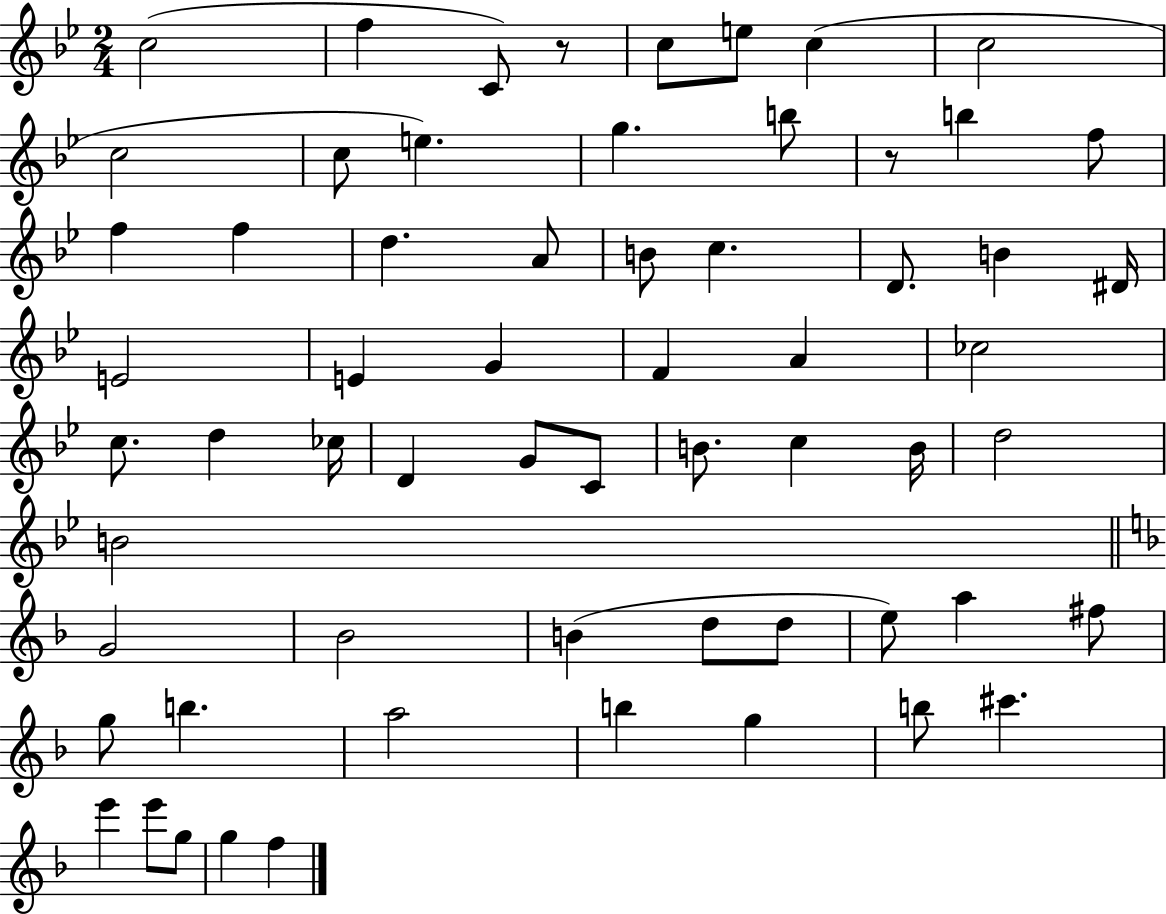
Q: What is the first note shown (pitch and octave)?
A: C5